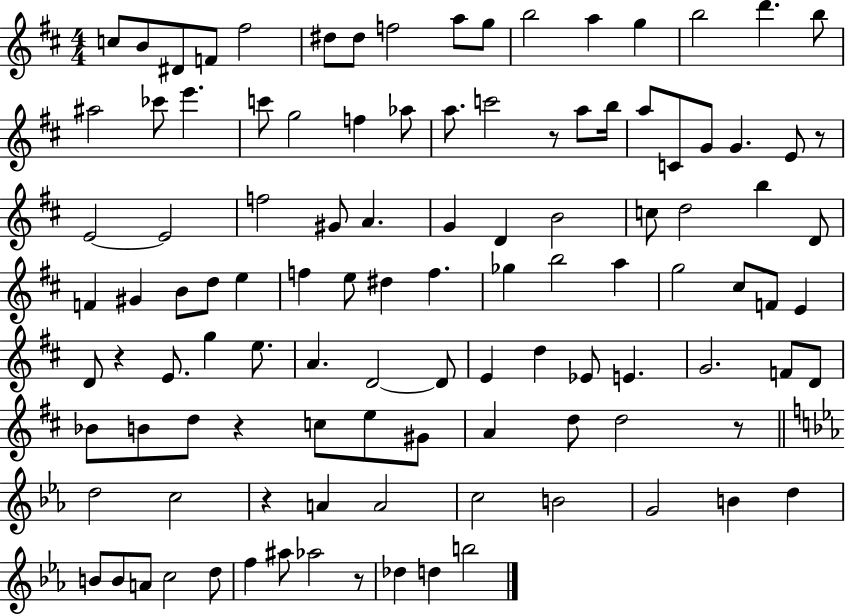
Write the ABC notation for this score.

X:1
T:
M:4/4
L:1/8
K:D
=c B ^D =F ^f4 | ^d ^d =f4 a g | b4 a2 g2 | b4 d'3 b |
^a4 _c' e'3 | =c' g4 =f2 _a | a3/2 =c'4 z a b/2 | a =C G G3 E z |
E4- E4 | =f4 ^G A3 | G2 D2 B4 | =c d4 b2 D |
=F2 ^G2 B d e2 | =f2 e ^d2 =f3 | _g2 b4 a2 | g4 c =F E2 |
D z2 E3/2 g2 e3/2 | A3 D4- D | E2 d2 _E =E3 | G6 =F D |
_B =B d z2 =c e ^G | A2 d d4 z ||
K:Eb
d4 c4 | z2 =A2 =A4 | c4 =B4 | G4 =B2 d2 |
=B =B =A c4 d | f2 ^a _a4 z | _d2 =d2 =b4 |]